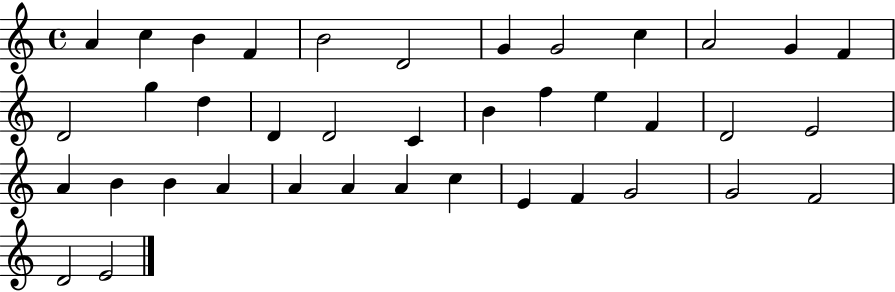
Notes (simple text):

A4/q C5/q B4/q F4/q B4/h D4/h G4/q G4/h C5/q A4/h G4/q F4/q D4/h G5/q D5/q D4/q D4/h C4/q B4/q F5/q E5/q F4/q D4/h E4/h A4/q B4/q B4/q A4/q A4/q A4/q A4/q C5/q E4/q F4/q G4/h G4/h F4/h D4/h E4/h